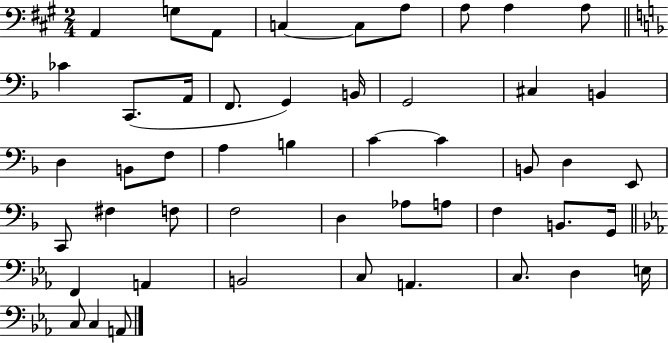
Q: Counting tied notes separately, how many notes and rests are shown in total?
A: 49